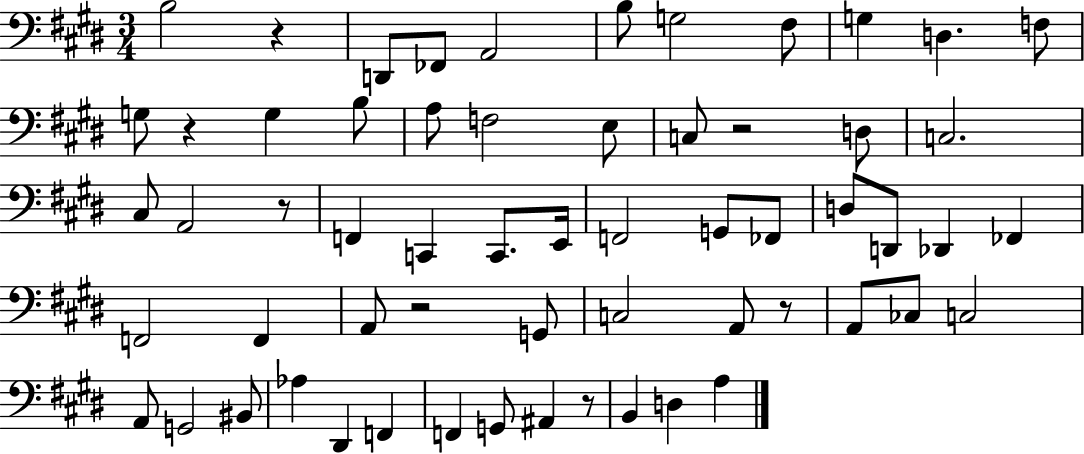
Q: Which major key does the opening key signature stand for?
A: E major